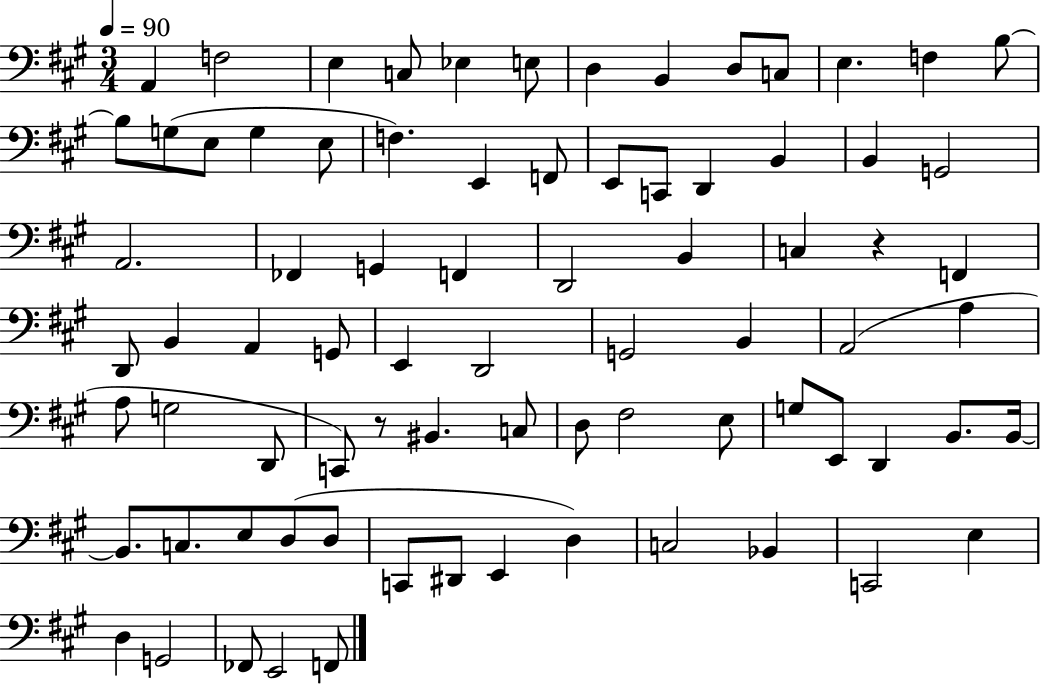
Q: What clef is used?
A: bass